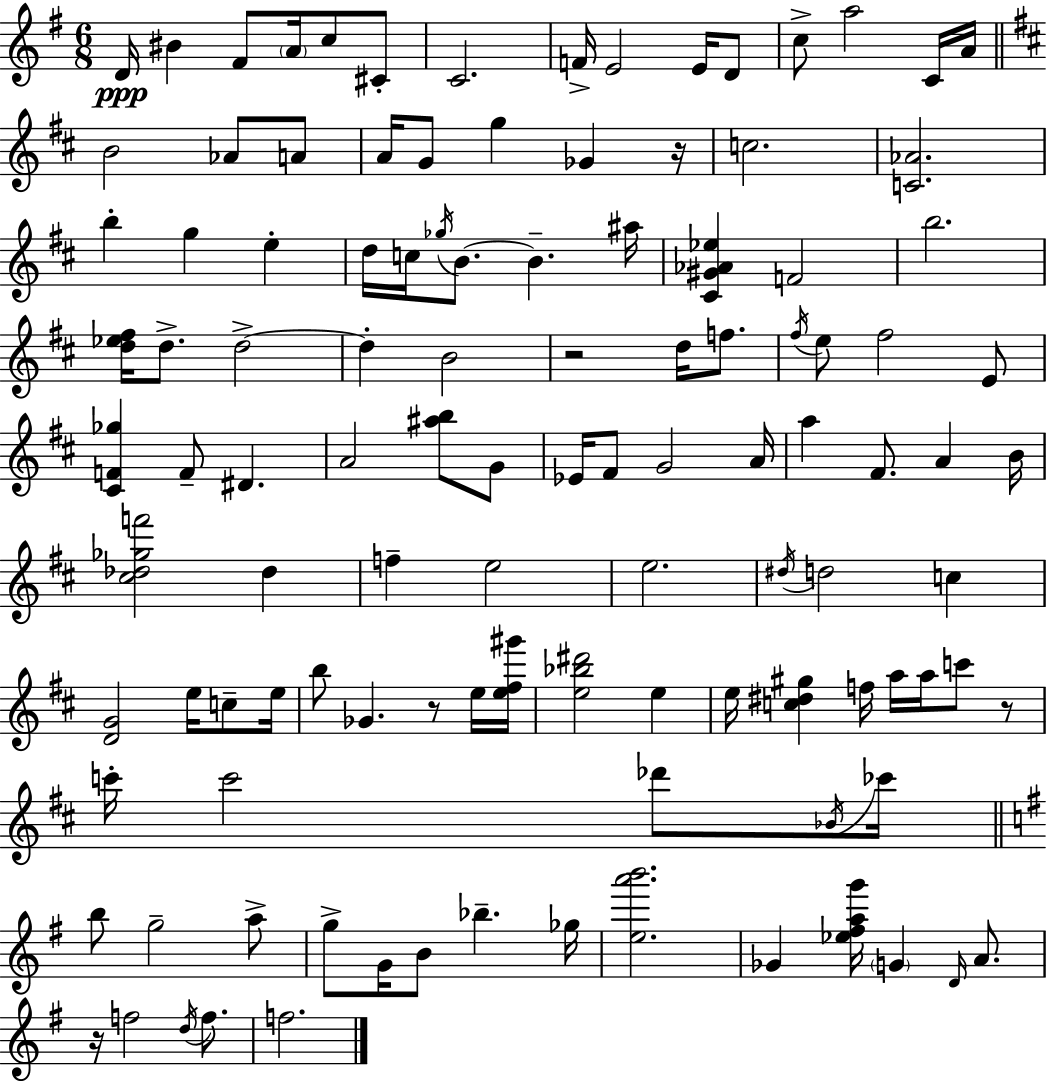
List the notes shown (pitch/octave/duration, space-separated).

D4/s B#4/q F#4/e A4/s C5/e C#4/e C4/h. F4/s E4/h E4/s D4/e C5/e A5/h C4/s A4/s B4/h Ab4/e A4/e A4/s G4/e G5/q Gb4/q R/s C5/h. [C4,Ab4]/h. B5/q G5/q E5/q D5/s C5/s {Gb5/s} B4/e. B4/q. A#5/s [C#4,G#4,Ab4,Eb5]/q F4/h B5/h. [D5,Eb5,F#5]/s D5/e. D5/h D5/q B4/h R/h D5/s F5/e. {F#5/s} E5/e F#5/h E4/e [C#4,F4,Gb5]/q F4/e D#4/q. A4/h [A#5,B5]/e G4/e Eb4/s F#4/e G4/h A4/s A5/q F#4/e. A4/q B4/s [C#5,Db5,Gb5,F6]/h Db5/q F5/q E5/h E5/h. {D#5/s} D5/h C5/q [D4,G4]/h E5/s C5/e E5/s B5/e Gb4/q. R/e E5/s [E5,F#5,G#6]/s [E5,Bb5,D#6]/h E5/q E5/s [C5,D#5,G#5]/q F5/s A5/s A5/s C6/e R/e C6/s C6/h Db6/e {Bb4/s} Cb6/s B5/e G5/h A5/e G5/e G4/s B4/e Bb5/q. Gb5/s [E5,A6,B6]/h. Gb4/q [Eb5,F#5,A5,G6]/s G4/q {D4/s} A4/e. R/s F5/h {D5/s} F5/e. F5/h.